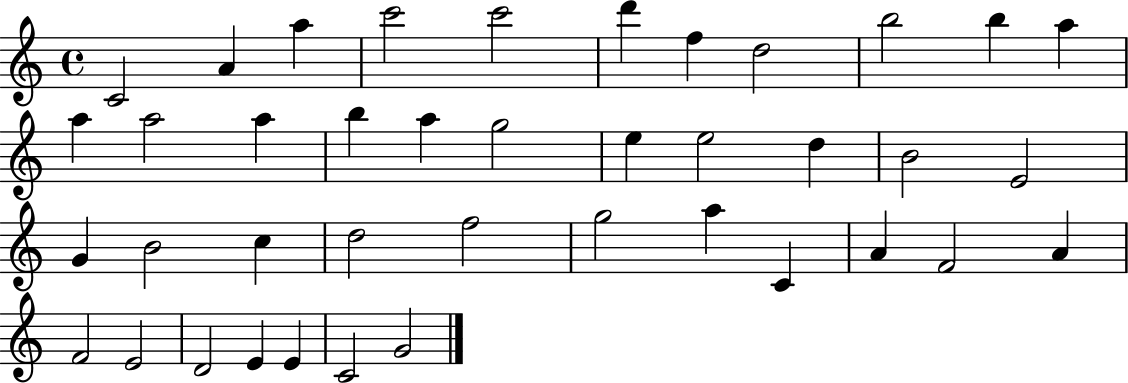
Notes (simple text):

C4/h A4/q A5/q C6/h C6/h D6/q F5/q D5/h B5/h B5/q A5/q A5/q A5/h A5/q B5/q A5/q G5/h E5/q E5/h D5/q B4/h E4/h G4/q B4/h C5/q D5/h F5/h G5/h A5/q C4/q A4/q F4/h A4/q F4/h E4/h D4/h E4/q E4/q C4/h G4/h